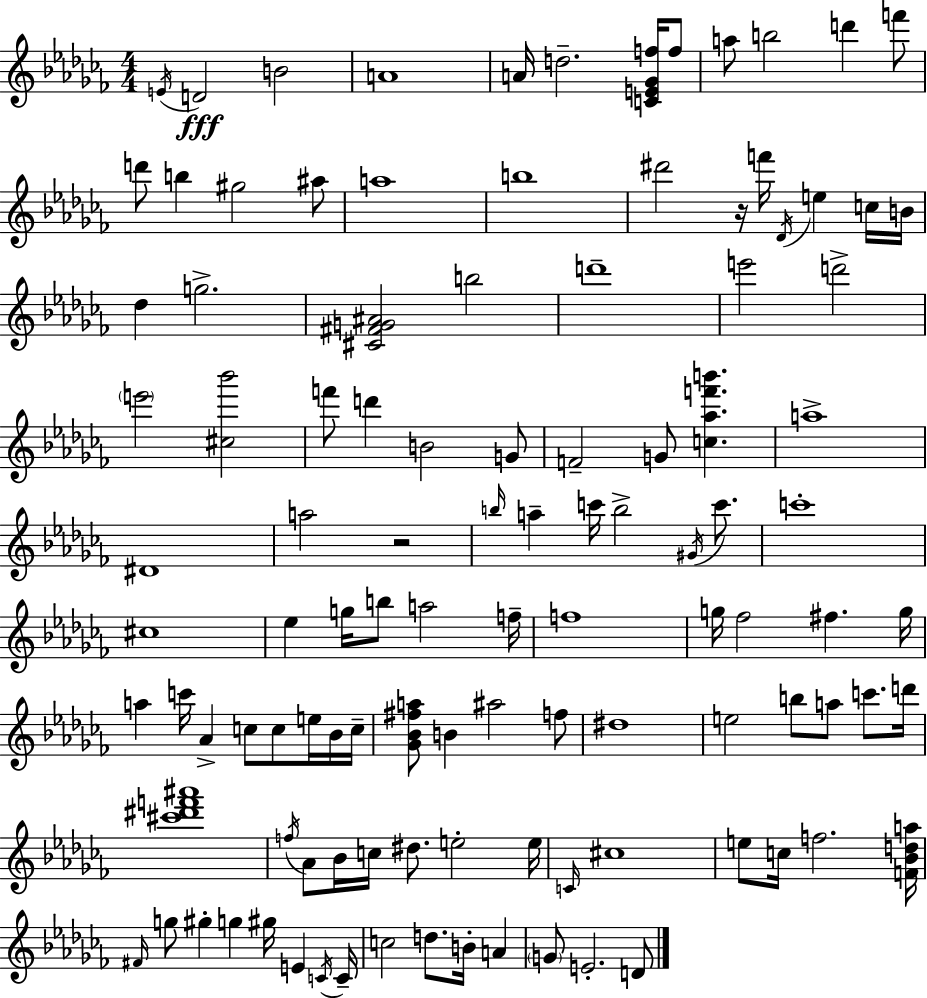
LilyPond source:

{
  \clef treble
  \numericTimeSignature
  \time 4/4
  \key aes \minor
  \acciaccatura { e'16 }\fff d'2 b'2 | a'1 | a'16 d''2.-- <c' e' ges' f''>16 f''8 | a''8 b''2 d'''4 f'''8 | \break d'''8 b''4 gis''2 ais''8 | a''1 | b''1 | dis'''2 r16 f'''16 \acciaccatura { des'16 } e''4 c''16 b'16 | \break des''4 g''2.-> | <cis' fis' g' ais'>2 b''2 | d'''1-- | e'''2 d'''2-> | \break \parenthesize e'''2 <cis'' bes'''>2 | f'''8 d'''4 b'2 g'8 | f'2-- g'8 <c'' aes'' f''' b'''>4. | a''1-> | \break dis'1 | a''2 r2 | \grace { b''16 } a''4-- c'''16 b''2-> \acciaccatura { gis'16 } c'''8. | c'''1-. | \break cis''1 | ees''4 g''16 b''8 a''2 f''16-- | f''1 | g''16 fes''2 fis''4. g''16 | \break a''4 c'''16 aes'4-> c''8 c''8 e''16 bes'16 c''16-- | <ges' bes' fis'' a''>8 b'4 ais''2 f''8 | dis''1 | e''2 b''8 a''8 c'''8. d'''16 | \break <cis''' dis''' f''' ais'''>1 | \acciaccatura { f''16 } aes'8 bes'16 c''16 dis''8. e''2-. e''16 | \grace { c'16 } cis''1 | e''8 c''16 f''2. <f' bes' d'' a''>16 | \break \grace { fis'16 } g''8 gis''4-. g''4 gis''16 e'4 \acciaccatura { c'16 } c'16-- | c''2 d''8. b'16-. a'4 | \parenthesize g'8 e'2.-. d'8 | \bar "|."
}